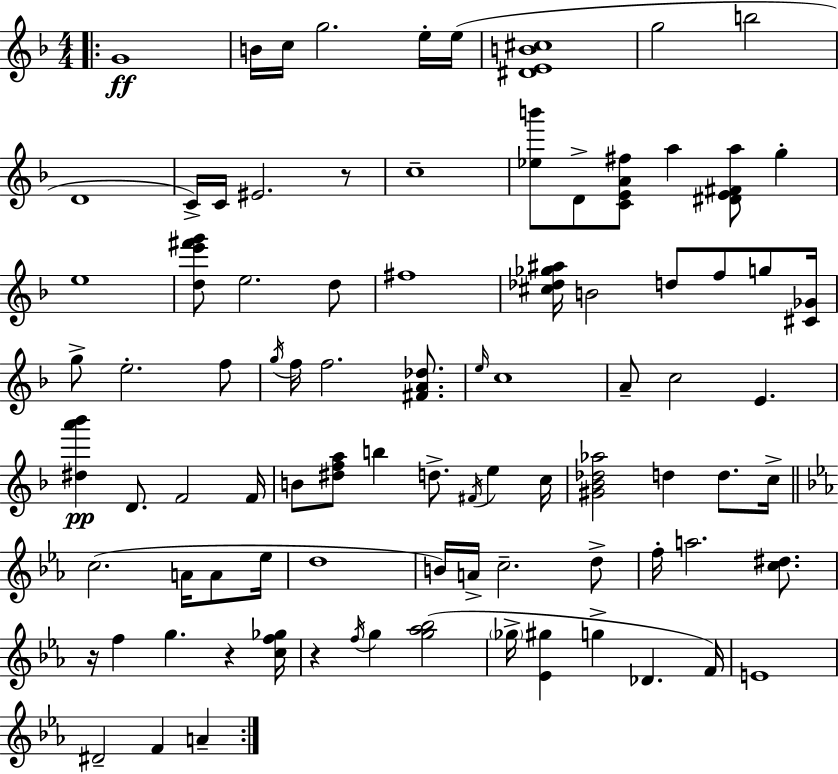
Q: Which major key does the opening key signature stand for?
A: F major